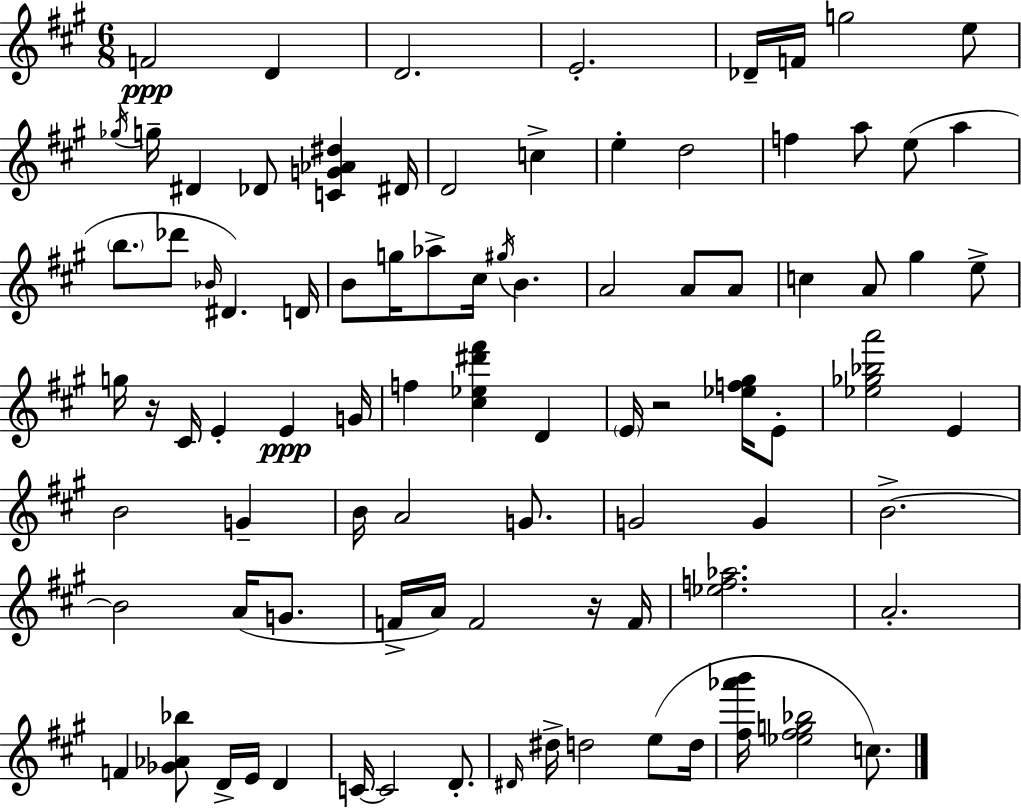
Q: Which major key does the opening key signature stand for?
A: A major